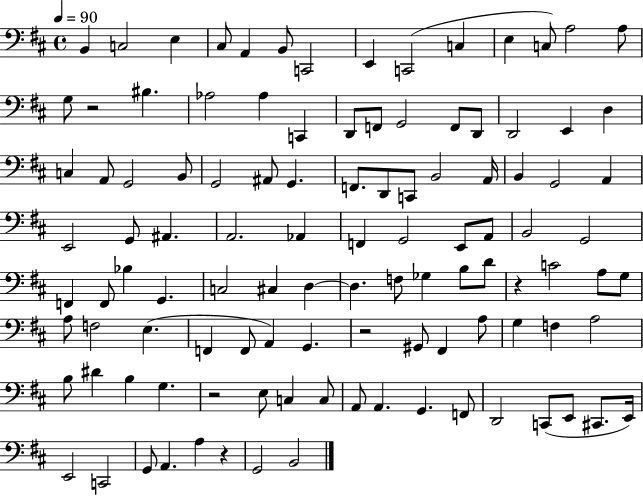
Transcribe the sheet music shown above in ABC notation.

X:1
T:
M:C
L:1/8
Q:1/4=90
K:D clef=bass
B,,2 =C,4 E,2 | C, A,,2 B,, =C,,4 | E,,2 (=C,,4 =C,2 | E,2 =C,) A,4 A, |
G, z4 ^B,3 | _A,4 _A,2 =C,,2 | D,, =F,, G,,4 =F,, D,, | D,,4 E,,2 D,2 |
=C,2 A,, G,,4 B,, | G,,4 ^A,, G,,3 | =F,,3/2 D,, =C,, B,,4 A,,/2 | B,,2 G,,4 A,,2 |
E,,4 G,, ^A,,3 | A,,6 _A,,2 | =F,,2 G,,4 E,, A,, | B,,4 G,,4 |
=F,,2 =F,, _B,2 G,,3 | =C,4 ^C,2 D,2- | D,3 =F, _G,2 B, D | z2 =C4 A, G, |
A, =F,4 (E,3 | =F,,2 =F,, A,,2) G,,3 | z4 ^G,, F,,2 A, | G,2 =F,2 A,4 |
B, ^D2 B,2 G,3 | z4 E, =C,2 =C, | A,, A,,3 G,,3 =F,, | D,,4 (=C,, E,, ^C,,3/2 E,,/2) |
E,,4 =C,,4 | G,, A,,3 A,2 z2 | G,,4 B,,4 |]